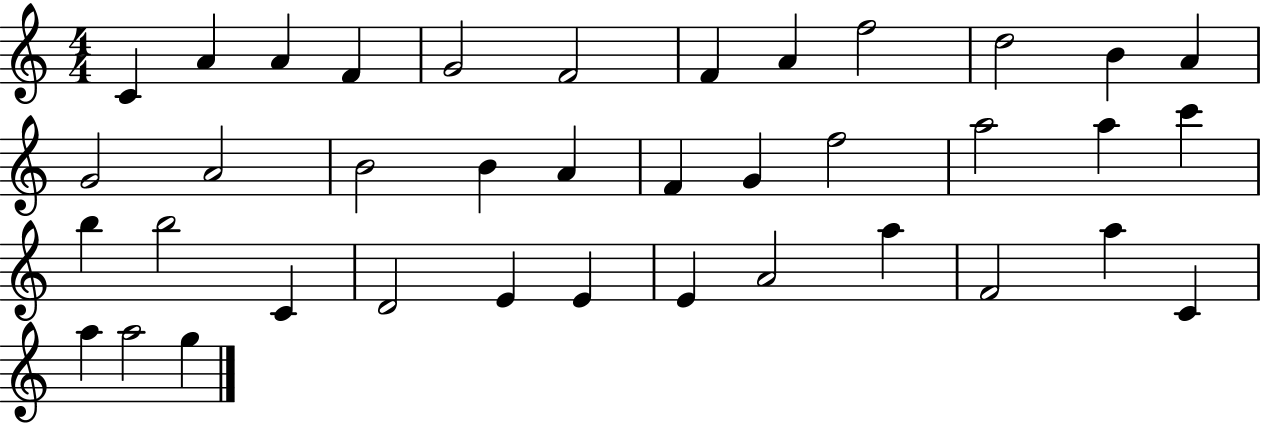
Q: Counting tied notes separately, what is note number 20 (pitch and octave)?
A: F5